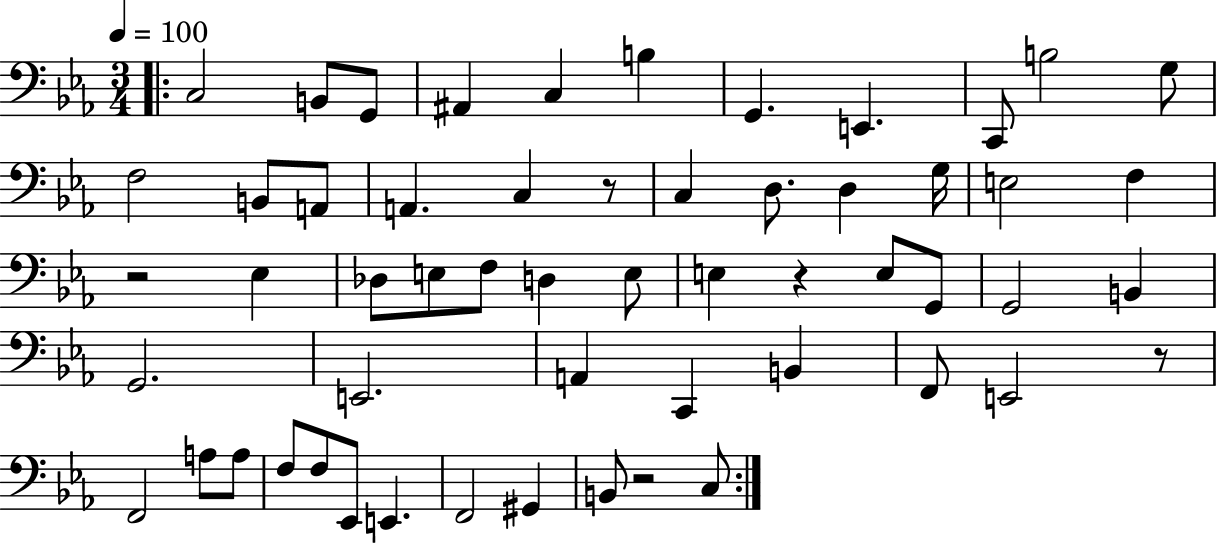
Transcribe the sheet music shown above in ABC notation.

X:1
T:
M:3/4
L:1/8
Q:1/4=100
K:Eb clef=bass
|: C,4 =B,, G,, | ^A,,2 C,2 =B,2 | G,,3 =E,,3 | C,, =B,4 G, |
F,4 =B,, =A,, | =A,,3 C,2 z | C,2 D,3/2 D,2 G,/2 | =E,4 F,2 |
z4 E,2 | _D, =E, F, =D,2 =E, | =E,2 z2 =E, G,, | G,,4 =B,,2 |
G,,6 | =E,,6 | =A,,2 C,,2 =B,,2 | F,, =E,,4 z |
F,,4 =A, =A, | F, F, E,, =E,,3 | F,,4 ^G,,2 | =B,, z4 C, :|